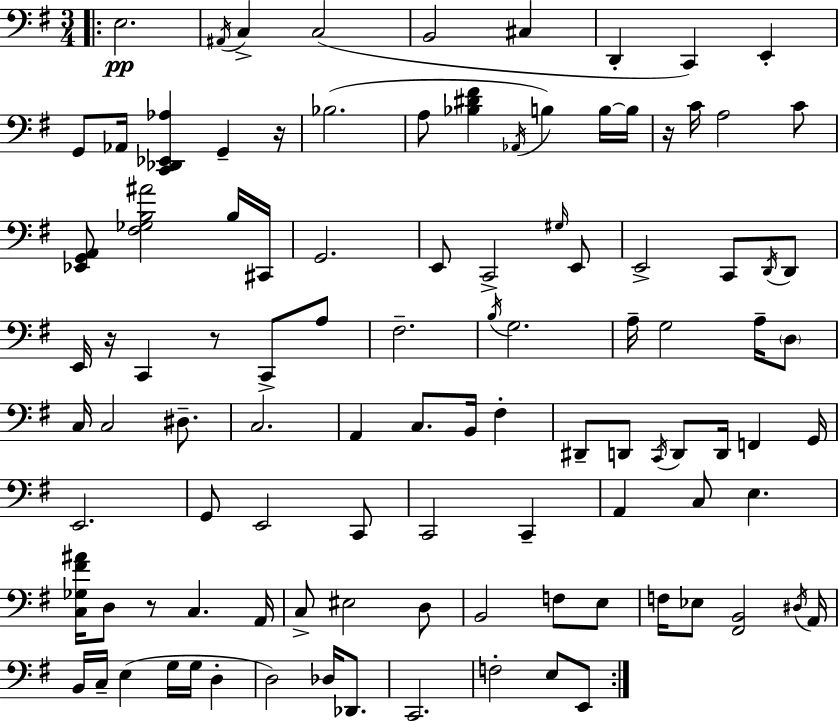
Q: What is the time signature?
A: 3/4